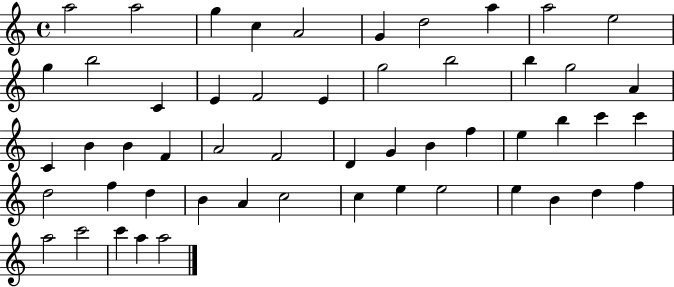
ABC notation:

X:1
T:
M:C
L:1/8
K:C
a4 a4 | g2 c2 A4 | G2 d4 a2 | a4 e4 |
g2 b4 C2 | E2 F4 E2 | g4 b4 | b2 g4 A2 |
C2 B2 B2 F2 | A4 F4 | D2 G2 B2 f2 | e2 b2 c'2 c'2 |
d4 f2 d2 | B2 A2 c4 | c2 e2 e4 | e2 B2 d2 f2 |
a4 c'4 | c'2 a2 a4 |]